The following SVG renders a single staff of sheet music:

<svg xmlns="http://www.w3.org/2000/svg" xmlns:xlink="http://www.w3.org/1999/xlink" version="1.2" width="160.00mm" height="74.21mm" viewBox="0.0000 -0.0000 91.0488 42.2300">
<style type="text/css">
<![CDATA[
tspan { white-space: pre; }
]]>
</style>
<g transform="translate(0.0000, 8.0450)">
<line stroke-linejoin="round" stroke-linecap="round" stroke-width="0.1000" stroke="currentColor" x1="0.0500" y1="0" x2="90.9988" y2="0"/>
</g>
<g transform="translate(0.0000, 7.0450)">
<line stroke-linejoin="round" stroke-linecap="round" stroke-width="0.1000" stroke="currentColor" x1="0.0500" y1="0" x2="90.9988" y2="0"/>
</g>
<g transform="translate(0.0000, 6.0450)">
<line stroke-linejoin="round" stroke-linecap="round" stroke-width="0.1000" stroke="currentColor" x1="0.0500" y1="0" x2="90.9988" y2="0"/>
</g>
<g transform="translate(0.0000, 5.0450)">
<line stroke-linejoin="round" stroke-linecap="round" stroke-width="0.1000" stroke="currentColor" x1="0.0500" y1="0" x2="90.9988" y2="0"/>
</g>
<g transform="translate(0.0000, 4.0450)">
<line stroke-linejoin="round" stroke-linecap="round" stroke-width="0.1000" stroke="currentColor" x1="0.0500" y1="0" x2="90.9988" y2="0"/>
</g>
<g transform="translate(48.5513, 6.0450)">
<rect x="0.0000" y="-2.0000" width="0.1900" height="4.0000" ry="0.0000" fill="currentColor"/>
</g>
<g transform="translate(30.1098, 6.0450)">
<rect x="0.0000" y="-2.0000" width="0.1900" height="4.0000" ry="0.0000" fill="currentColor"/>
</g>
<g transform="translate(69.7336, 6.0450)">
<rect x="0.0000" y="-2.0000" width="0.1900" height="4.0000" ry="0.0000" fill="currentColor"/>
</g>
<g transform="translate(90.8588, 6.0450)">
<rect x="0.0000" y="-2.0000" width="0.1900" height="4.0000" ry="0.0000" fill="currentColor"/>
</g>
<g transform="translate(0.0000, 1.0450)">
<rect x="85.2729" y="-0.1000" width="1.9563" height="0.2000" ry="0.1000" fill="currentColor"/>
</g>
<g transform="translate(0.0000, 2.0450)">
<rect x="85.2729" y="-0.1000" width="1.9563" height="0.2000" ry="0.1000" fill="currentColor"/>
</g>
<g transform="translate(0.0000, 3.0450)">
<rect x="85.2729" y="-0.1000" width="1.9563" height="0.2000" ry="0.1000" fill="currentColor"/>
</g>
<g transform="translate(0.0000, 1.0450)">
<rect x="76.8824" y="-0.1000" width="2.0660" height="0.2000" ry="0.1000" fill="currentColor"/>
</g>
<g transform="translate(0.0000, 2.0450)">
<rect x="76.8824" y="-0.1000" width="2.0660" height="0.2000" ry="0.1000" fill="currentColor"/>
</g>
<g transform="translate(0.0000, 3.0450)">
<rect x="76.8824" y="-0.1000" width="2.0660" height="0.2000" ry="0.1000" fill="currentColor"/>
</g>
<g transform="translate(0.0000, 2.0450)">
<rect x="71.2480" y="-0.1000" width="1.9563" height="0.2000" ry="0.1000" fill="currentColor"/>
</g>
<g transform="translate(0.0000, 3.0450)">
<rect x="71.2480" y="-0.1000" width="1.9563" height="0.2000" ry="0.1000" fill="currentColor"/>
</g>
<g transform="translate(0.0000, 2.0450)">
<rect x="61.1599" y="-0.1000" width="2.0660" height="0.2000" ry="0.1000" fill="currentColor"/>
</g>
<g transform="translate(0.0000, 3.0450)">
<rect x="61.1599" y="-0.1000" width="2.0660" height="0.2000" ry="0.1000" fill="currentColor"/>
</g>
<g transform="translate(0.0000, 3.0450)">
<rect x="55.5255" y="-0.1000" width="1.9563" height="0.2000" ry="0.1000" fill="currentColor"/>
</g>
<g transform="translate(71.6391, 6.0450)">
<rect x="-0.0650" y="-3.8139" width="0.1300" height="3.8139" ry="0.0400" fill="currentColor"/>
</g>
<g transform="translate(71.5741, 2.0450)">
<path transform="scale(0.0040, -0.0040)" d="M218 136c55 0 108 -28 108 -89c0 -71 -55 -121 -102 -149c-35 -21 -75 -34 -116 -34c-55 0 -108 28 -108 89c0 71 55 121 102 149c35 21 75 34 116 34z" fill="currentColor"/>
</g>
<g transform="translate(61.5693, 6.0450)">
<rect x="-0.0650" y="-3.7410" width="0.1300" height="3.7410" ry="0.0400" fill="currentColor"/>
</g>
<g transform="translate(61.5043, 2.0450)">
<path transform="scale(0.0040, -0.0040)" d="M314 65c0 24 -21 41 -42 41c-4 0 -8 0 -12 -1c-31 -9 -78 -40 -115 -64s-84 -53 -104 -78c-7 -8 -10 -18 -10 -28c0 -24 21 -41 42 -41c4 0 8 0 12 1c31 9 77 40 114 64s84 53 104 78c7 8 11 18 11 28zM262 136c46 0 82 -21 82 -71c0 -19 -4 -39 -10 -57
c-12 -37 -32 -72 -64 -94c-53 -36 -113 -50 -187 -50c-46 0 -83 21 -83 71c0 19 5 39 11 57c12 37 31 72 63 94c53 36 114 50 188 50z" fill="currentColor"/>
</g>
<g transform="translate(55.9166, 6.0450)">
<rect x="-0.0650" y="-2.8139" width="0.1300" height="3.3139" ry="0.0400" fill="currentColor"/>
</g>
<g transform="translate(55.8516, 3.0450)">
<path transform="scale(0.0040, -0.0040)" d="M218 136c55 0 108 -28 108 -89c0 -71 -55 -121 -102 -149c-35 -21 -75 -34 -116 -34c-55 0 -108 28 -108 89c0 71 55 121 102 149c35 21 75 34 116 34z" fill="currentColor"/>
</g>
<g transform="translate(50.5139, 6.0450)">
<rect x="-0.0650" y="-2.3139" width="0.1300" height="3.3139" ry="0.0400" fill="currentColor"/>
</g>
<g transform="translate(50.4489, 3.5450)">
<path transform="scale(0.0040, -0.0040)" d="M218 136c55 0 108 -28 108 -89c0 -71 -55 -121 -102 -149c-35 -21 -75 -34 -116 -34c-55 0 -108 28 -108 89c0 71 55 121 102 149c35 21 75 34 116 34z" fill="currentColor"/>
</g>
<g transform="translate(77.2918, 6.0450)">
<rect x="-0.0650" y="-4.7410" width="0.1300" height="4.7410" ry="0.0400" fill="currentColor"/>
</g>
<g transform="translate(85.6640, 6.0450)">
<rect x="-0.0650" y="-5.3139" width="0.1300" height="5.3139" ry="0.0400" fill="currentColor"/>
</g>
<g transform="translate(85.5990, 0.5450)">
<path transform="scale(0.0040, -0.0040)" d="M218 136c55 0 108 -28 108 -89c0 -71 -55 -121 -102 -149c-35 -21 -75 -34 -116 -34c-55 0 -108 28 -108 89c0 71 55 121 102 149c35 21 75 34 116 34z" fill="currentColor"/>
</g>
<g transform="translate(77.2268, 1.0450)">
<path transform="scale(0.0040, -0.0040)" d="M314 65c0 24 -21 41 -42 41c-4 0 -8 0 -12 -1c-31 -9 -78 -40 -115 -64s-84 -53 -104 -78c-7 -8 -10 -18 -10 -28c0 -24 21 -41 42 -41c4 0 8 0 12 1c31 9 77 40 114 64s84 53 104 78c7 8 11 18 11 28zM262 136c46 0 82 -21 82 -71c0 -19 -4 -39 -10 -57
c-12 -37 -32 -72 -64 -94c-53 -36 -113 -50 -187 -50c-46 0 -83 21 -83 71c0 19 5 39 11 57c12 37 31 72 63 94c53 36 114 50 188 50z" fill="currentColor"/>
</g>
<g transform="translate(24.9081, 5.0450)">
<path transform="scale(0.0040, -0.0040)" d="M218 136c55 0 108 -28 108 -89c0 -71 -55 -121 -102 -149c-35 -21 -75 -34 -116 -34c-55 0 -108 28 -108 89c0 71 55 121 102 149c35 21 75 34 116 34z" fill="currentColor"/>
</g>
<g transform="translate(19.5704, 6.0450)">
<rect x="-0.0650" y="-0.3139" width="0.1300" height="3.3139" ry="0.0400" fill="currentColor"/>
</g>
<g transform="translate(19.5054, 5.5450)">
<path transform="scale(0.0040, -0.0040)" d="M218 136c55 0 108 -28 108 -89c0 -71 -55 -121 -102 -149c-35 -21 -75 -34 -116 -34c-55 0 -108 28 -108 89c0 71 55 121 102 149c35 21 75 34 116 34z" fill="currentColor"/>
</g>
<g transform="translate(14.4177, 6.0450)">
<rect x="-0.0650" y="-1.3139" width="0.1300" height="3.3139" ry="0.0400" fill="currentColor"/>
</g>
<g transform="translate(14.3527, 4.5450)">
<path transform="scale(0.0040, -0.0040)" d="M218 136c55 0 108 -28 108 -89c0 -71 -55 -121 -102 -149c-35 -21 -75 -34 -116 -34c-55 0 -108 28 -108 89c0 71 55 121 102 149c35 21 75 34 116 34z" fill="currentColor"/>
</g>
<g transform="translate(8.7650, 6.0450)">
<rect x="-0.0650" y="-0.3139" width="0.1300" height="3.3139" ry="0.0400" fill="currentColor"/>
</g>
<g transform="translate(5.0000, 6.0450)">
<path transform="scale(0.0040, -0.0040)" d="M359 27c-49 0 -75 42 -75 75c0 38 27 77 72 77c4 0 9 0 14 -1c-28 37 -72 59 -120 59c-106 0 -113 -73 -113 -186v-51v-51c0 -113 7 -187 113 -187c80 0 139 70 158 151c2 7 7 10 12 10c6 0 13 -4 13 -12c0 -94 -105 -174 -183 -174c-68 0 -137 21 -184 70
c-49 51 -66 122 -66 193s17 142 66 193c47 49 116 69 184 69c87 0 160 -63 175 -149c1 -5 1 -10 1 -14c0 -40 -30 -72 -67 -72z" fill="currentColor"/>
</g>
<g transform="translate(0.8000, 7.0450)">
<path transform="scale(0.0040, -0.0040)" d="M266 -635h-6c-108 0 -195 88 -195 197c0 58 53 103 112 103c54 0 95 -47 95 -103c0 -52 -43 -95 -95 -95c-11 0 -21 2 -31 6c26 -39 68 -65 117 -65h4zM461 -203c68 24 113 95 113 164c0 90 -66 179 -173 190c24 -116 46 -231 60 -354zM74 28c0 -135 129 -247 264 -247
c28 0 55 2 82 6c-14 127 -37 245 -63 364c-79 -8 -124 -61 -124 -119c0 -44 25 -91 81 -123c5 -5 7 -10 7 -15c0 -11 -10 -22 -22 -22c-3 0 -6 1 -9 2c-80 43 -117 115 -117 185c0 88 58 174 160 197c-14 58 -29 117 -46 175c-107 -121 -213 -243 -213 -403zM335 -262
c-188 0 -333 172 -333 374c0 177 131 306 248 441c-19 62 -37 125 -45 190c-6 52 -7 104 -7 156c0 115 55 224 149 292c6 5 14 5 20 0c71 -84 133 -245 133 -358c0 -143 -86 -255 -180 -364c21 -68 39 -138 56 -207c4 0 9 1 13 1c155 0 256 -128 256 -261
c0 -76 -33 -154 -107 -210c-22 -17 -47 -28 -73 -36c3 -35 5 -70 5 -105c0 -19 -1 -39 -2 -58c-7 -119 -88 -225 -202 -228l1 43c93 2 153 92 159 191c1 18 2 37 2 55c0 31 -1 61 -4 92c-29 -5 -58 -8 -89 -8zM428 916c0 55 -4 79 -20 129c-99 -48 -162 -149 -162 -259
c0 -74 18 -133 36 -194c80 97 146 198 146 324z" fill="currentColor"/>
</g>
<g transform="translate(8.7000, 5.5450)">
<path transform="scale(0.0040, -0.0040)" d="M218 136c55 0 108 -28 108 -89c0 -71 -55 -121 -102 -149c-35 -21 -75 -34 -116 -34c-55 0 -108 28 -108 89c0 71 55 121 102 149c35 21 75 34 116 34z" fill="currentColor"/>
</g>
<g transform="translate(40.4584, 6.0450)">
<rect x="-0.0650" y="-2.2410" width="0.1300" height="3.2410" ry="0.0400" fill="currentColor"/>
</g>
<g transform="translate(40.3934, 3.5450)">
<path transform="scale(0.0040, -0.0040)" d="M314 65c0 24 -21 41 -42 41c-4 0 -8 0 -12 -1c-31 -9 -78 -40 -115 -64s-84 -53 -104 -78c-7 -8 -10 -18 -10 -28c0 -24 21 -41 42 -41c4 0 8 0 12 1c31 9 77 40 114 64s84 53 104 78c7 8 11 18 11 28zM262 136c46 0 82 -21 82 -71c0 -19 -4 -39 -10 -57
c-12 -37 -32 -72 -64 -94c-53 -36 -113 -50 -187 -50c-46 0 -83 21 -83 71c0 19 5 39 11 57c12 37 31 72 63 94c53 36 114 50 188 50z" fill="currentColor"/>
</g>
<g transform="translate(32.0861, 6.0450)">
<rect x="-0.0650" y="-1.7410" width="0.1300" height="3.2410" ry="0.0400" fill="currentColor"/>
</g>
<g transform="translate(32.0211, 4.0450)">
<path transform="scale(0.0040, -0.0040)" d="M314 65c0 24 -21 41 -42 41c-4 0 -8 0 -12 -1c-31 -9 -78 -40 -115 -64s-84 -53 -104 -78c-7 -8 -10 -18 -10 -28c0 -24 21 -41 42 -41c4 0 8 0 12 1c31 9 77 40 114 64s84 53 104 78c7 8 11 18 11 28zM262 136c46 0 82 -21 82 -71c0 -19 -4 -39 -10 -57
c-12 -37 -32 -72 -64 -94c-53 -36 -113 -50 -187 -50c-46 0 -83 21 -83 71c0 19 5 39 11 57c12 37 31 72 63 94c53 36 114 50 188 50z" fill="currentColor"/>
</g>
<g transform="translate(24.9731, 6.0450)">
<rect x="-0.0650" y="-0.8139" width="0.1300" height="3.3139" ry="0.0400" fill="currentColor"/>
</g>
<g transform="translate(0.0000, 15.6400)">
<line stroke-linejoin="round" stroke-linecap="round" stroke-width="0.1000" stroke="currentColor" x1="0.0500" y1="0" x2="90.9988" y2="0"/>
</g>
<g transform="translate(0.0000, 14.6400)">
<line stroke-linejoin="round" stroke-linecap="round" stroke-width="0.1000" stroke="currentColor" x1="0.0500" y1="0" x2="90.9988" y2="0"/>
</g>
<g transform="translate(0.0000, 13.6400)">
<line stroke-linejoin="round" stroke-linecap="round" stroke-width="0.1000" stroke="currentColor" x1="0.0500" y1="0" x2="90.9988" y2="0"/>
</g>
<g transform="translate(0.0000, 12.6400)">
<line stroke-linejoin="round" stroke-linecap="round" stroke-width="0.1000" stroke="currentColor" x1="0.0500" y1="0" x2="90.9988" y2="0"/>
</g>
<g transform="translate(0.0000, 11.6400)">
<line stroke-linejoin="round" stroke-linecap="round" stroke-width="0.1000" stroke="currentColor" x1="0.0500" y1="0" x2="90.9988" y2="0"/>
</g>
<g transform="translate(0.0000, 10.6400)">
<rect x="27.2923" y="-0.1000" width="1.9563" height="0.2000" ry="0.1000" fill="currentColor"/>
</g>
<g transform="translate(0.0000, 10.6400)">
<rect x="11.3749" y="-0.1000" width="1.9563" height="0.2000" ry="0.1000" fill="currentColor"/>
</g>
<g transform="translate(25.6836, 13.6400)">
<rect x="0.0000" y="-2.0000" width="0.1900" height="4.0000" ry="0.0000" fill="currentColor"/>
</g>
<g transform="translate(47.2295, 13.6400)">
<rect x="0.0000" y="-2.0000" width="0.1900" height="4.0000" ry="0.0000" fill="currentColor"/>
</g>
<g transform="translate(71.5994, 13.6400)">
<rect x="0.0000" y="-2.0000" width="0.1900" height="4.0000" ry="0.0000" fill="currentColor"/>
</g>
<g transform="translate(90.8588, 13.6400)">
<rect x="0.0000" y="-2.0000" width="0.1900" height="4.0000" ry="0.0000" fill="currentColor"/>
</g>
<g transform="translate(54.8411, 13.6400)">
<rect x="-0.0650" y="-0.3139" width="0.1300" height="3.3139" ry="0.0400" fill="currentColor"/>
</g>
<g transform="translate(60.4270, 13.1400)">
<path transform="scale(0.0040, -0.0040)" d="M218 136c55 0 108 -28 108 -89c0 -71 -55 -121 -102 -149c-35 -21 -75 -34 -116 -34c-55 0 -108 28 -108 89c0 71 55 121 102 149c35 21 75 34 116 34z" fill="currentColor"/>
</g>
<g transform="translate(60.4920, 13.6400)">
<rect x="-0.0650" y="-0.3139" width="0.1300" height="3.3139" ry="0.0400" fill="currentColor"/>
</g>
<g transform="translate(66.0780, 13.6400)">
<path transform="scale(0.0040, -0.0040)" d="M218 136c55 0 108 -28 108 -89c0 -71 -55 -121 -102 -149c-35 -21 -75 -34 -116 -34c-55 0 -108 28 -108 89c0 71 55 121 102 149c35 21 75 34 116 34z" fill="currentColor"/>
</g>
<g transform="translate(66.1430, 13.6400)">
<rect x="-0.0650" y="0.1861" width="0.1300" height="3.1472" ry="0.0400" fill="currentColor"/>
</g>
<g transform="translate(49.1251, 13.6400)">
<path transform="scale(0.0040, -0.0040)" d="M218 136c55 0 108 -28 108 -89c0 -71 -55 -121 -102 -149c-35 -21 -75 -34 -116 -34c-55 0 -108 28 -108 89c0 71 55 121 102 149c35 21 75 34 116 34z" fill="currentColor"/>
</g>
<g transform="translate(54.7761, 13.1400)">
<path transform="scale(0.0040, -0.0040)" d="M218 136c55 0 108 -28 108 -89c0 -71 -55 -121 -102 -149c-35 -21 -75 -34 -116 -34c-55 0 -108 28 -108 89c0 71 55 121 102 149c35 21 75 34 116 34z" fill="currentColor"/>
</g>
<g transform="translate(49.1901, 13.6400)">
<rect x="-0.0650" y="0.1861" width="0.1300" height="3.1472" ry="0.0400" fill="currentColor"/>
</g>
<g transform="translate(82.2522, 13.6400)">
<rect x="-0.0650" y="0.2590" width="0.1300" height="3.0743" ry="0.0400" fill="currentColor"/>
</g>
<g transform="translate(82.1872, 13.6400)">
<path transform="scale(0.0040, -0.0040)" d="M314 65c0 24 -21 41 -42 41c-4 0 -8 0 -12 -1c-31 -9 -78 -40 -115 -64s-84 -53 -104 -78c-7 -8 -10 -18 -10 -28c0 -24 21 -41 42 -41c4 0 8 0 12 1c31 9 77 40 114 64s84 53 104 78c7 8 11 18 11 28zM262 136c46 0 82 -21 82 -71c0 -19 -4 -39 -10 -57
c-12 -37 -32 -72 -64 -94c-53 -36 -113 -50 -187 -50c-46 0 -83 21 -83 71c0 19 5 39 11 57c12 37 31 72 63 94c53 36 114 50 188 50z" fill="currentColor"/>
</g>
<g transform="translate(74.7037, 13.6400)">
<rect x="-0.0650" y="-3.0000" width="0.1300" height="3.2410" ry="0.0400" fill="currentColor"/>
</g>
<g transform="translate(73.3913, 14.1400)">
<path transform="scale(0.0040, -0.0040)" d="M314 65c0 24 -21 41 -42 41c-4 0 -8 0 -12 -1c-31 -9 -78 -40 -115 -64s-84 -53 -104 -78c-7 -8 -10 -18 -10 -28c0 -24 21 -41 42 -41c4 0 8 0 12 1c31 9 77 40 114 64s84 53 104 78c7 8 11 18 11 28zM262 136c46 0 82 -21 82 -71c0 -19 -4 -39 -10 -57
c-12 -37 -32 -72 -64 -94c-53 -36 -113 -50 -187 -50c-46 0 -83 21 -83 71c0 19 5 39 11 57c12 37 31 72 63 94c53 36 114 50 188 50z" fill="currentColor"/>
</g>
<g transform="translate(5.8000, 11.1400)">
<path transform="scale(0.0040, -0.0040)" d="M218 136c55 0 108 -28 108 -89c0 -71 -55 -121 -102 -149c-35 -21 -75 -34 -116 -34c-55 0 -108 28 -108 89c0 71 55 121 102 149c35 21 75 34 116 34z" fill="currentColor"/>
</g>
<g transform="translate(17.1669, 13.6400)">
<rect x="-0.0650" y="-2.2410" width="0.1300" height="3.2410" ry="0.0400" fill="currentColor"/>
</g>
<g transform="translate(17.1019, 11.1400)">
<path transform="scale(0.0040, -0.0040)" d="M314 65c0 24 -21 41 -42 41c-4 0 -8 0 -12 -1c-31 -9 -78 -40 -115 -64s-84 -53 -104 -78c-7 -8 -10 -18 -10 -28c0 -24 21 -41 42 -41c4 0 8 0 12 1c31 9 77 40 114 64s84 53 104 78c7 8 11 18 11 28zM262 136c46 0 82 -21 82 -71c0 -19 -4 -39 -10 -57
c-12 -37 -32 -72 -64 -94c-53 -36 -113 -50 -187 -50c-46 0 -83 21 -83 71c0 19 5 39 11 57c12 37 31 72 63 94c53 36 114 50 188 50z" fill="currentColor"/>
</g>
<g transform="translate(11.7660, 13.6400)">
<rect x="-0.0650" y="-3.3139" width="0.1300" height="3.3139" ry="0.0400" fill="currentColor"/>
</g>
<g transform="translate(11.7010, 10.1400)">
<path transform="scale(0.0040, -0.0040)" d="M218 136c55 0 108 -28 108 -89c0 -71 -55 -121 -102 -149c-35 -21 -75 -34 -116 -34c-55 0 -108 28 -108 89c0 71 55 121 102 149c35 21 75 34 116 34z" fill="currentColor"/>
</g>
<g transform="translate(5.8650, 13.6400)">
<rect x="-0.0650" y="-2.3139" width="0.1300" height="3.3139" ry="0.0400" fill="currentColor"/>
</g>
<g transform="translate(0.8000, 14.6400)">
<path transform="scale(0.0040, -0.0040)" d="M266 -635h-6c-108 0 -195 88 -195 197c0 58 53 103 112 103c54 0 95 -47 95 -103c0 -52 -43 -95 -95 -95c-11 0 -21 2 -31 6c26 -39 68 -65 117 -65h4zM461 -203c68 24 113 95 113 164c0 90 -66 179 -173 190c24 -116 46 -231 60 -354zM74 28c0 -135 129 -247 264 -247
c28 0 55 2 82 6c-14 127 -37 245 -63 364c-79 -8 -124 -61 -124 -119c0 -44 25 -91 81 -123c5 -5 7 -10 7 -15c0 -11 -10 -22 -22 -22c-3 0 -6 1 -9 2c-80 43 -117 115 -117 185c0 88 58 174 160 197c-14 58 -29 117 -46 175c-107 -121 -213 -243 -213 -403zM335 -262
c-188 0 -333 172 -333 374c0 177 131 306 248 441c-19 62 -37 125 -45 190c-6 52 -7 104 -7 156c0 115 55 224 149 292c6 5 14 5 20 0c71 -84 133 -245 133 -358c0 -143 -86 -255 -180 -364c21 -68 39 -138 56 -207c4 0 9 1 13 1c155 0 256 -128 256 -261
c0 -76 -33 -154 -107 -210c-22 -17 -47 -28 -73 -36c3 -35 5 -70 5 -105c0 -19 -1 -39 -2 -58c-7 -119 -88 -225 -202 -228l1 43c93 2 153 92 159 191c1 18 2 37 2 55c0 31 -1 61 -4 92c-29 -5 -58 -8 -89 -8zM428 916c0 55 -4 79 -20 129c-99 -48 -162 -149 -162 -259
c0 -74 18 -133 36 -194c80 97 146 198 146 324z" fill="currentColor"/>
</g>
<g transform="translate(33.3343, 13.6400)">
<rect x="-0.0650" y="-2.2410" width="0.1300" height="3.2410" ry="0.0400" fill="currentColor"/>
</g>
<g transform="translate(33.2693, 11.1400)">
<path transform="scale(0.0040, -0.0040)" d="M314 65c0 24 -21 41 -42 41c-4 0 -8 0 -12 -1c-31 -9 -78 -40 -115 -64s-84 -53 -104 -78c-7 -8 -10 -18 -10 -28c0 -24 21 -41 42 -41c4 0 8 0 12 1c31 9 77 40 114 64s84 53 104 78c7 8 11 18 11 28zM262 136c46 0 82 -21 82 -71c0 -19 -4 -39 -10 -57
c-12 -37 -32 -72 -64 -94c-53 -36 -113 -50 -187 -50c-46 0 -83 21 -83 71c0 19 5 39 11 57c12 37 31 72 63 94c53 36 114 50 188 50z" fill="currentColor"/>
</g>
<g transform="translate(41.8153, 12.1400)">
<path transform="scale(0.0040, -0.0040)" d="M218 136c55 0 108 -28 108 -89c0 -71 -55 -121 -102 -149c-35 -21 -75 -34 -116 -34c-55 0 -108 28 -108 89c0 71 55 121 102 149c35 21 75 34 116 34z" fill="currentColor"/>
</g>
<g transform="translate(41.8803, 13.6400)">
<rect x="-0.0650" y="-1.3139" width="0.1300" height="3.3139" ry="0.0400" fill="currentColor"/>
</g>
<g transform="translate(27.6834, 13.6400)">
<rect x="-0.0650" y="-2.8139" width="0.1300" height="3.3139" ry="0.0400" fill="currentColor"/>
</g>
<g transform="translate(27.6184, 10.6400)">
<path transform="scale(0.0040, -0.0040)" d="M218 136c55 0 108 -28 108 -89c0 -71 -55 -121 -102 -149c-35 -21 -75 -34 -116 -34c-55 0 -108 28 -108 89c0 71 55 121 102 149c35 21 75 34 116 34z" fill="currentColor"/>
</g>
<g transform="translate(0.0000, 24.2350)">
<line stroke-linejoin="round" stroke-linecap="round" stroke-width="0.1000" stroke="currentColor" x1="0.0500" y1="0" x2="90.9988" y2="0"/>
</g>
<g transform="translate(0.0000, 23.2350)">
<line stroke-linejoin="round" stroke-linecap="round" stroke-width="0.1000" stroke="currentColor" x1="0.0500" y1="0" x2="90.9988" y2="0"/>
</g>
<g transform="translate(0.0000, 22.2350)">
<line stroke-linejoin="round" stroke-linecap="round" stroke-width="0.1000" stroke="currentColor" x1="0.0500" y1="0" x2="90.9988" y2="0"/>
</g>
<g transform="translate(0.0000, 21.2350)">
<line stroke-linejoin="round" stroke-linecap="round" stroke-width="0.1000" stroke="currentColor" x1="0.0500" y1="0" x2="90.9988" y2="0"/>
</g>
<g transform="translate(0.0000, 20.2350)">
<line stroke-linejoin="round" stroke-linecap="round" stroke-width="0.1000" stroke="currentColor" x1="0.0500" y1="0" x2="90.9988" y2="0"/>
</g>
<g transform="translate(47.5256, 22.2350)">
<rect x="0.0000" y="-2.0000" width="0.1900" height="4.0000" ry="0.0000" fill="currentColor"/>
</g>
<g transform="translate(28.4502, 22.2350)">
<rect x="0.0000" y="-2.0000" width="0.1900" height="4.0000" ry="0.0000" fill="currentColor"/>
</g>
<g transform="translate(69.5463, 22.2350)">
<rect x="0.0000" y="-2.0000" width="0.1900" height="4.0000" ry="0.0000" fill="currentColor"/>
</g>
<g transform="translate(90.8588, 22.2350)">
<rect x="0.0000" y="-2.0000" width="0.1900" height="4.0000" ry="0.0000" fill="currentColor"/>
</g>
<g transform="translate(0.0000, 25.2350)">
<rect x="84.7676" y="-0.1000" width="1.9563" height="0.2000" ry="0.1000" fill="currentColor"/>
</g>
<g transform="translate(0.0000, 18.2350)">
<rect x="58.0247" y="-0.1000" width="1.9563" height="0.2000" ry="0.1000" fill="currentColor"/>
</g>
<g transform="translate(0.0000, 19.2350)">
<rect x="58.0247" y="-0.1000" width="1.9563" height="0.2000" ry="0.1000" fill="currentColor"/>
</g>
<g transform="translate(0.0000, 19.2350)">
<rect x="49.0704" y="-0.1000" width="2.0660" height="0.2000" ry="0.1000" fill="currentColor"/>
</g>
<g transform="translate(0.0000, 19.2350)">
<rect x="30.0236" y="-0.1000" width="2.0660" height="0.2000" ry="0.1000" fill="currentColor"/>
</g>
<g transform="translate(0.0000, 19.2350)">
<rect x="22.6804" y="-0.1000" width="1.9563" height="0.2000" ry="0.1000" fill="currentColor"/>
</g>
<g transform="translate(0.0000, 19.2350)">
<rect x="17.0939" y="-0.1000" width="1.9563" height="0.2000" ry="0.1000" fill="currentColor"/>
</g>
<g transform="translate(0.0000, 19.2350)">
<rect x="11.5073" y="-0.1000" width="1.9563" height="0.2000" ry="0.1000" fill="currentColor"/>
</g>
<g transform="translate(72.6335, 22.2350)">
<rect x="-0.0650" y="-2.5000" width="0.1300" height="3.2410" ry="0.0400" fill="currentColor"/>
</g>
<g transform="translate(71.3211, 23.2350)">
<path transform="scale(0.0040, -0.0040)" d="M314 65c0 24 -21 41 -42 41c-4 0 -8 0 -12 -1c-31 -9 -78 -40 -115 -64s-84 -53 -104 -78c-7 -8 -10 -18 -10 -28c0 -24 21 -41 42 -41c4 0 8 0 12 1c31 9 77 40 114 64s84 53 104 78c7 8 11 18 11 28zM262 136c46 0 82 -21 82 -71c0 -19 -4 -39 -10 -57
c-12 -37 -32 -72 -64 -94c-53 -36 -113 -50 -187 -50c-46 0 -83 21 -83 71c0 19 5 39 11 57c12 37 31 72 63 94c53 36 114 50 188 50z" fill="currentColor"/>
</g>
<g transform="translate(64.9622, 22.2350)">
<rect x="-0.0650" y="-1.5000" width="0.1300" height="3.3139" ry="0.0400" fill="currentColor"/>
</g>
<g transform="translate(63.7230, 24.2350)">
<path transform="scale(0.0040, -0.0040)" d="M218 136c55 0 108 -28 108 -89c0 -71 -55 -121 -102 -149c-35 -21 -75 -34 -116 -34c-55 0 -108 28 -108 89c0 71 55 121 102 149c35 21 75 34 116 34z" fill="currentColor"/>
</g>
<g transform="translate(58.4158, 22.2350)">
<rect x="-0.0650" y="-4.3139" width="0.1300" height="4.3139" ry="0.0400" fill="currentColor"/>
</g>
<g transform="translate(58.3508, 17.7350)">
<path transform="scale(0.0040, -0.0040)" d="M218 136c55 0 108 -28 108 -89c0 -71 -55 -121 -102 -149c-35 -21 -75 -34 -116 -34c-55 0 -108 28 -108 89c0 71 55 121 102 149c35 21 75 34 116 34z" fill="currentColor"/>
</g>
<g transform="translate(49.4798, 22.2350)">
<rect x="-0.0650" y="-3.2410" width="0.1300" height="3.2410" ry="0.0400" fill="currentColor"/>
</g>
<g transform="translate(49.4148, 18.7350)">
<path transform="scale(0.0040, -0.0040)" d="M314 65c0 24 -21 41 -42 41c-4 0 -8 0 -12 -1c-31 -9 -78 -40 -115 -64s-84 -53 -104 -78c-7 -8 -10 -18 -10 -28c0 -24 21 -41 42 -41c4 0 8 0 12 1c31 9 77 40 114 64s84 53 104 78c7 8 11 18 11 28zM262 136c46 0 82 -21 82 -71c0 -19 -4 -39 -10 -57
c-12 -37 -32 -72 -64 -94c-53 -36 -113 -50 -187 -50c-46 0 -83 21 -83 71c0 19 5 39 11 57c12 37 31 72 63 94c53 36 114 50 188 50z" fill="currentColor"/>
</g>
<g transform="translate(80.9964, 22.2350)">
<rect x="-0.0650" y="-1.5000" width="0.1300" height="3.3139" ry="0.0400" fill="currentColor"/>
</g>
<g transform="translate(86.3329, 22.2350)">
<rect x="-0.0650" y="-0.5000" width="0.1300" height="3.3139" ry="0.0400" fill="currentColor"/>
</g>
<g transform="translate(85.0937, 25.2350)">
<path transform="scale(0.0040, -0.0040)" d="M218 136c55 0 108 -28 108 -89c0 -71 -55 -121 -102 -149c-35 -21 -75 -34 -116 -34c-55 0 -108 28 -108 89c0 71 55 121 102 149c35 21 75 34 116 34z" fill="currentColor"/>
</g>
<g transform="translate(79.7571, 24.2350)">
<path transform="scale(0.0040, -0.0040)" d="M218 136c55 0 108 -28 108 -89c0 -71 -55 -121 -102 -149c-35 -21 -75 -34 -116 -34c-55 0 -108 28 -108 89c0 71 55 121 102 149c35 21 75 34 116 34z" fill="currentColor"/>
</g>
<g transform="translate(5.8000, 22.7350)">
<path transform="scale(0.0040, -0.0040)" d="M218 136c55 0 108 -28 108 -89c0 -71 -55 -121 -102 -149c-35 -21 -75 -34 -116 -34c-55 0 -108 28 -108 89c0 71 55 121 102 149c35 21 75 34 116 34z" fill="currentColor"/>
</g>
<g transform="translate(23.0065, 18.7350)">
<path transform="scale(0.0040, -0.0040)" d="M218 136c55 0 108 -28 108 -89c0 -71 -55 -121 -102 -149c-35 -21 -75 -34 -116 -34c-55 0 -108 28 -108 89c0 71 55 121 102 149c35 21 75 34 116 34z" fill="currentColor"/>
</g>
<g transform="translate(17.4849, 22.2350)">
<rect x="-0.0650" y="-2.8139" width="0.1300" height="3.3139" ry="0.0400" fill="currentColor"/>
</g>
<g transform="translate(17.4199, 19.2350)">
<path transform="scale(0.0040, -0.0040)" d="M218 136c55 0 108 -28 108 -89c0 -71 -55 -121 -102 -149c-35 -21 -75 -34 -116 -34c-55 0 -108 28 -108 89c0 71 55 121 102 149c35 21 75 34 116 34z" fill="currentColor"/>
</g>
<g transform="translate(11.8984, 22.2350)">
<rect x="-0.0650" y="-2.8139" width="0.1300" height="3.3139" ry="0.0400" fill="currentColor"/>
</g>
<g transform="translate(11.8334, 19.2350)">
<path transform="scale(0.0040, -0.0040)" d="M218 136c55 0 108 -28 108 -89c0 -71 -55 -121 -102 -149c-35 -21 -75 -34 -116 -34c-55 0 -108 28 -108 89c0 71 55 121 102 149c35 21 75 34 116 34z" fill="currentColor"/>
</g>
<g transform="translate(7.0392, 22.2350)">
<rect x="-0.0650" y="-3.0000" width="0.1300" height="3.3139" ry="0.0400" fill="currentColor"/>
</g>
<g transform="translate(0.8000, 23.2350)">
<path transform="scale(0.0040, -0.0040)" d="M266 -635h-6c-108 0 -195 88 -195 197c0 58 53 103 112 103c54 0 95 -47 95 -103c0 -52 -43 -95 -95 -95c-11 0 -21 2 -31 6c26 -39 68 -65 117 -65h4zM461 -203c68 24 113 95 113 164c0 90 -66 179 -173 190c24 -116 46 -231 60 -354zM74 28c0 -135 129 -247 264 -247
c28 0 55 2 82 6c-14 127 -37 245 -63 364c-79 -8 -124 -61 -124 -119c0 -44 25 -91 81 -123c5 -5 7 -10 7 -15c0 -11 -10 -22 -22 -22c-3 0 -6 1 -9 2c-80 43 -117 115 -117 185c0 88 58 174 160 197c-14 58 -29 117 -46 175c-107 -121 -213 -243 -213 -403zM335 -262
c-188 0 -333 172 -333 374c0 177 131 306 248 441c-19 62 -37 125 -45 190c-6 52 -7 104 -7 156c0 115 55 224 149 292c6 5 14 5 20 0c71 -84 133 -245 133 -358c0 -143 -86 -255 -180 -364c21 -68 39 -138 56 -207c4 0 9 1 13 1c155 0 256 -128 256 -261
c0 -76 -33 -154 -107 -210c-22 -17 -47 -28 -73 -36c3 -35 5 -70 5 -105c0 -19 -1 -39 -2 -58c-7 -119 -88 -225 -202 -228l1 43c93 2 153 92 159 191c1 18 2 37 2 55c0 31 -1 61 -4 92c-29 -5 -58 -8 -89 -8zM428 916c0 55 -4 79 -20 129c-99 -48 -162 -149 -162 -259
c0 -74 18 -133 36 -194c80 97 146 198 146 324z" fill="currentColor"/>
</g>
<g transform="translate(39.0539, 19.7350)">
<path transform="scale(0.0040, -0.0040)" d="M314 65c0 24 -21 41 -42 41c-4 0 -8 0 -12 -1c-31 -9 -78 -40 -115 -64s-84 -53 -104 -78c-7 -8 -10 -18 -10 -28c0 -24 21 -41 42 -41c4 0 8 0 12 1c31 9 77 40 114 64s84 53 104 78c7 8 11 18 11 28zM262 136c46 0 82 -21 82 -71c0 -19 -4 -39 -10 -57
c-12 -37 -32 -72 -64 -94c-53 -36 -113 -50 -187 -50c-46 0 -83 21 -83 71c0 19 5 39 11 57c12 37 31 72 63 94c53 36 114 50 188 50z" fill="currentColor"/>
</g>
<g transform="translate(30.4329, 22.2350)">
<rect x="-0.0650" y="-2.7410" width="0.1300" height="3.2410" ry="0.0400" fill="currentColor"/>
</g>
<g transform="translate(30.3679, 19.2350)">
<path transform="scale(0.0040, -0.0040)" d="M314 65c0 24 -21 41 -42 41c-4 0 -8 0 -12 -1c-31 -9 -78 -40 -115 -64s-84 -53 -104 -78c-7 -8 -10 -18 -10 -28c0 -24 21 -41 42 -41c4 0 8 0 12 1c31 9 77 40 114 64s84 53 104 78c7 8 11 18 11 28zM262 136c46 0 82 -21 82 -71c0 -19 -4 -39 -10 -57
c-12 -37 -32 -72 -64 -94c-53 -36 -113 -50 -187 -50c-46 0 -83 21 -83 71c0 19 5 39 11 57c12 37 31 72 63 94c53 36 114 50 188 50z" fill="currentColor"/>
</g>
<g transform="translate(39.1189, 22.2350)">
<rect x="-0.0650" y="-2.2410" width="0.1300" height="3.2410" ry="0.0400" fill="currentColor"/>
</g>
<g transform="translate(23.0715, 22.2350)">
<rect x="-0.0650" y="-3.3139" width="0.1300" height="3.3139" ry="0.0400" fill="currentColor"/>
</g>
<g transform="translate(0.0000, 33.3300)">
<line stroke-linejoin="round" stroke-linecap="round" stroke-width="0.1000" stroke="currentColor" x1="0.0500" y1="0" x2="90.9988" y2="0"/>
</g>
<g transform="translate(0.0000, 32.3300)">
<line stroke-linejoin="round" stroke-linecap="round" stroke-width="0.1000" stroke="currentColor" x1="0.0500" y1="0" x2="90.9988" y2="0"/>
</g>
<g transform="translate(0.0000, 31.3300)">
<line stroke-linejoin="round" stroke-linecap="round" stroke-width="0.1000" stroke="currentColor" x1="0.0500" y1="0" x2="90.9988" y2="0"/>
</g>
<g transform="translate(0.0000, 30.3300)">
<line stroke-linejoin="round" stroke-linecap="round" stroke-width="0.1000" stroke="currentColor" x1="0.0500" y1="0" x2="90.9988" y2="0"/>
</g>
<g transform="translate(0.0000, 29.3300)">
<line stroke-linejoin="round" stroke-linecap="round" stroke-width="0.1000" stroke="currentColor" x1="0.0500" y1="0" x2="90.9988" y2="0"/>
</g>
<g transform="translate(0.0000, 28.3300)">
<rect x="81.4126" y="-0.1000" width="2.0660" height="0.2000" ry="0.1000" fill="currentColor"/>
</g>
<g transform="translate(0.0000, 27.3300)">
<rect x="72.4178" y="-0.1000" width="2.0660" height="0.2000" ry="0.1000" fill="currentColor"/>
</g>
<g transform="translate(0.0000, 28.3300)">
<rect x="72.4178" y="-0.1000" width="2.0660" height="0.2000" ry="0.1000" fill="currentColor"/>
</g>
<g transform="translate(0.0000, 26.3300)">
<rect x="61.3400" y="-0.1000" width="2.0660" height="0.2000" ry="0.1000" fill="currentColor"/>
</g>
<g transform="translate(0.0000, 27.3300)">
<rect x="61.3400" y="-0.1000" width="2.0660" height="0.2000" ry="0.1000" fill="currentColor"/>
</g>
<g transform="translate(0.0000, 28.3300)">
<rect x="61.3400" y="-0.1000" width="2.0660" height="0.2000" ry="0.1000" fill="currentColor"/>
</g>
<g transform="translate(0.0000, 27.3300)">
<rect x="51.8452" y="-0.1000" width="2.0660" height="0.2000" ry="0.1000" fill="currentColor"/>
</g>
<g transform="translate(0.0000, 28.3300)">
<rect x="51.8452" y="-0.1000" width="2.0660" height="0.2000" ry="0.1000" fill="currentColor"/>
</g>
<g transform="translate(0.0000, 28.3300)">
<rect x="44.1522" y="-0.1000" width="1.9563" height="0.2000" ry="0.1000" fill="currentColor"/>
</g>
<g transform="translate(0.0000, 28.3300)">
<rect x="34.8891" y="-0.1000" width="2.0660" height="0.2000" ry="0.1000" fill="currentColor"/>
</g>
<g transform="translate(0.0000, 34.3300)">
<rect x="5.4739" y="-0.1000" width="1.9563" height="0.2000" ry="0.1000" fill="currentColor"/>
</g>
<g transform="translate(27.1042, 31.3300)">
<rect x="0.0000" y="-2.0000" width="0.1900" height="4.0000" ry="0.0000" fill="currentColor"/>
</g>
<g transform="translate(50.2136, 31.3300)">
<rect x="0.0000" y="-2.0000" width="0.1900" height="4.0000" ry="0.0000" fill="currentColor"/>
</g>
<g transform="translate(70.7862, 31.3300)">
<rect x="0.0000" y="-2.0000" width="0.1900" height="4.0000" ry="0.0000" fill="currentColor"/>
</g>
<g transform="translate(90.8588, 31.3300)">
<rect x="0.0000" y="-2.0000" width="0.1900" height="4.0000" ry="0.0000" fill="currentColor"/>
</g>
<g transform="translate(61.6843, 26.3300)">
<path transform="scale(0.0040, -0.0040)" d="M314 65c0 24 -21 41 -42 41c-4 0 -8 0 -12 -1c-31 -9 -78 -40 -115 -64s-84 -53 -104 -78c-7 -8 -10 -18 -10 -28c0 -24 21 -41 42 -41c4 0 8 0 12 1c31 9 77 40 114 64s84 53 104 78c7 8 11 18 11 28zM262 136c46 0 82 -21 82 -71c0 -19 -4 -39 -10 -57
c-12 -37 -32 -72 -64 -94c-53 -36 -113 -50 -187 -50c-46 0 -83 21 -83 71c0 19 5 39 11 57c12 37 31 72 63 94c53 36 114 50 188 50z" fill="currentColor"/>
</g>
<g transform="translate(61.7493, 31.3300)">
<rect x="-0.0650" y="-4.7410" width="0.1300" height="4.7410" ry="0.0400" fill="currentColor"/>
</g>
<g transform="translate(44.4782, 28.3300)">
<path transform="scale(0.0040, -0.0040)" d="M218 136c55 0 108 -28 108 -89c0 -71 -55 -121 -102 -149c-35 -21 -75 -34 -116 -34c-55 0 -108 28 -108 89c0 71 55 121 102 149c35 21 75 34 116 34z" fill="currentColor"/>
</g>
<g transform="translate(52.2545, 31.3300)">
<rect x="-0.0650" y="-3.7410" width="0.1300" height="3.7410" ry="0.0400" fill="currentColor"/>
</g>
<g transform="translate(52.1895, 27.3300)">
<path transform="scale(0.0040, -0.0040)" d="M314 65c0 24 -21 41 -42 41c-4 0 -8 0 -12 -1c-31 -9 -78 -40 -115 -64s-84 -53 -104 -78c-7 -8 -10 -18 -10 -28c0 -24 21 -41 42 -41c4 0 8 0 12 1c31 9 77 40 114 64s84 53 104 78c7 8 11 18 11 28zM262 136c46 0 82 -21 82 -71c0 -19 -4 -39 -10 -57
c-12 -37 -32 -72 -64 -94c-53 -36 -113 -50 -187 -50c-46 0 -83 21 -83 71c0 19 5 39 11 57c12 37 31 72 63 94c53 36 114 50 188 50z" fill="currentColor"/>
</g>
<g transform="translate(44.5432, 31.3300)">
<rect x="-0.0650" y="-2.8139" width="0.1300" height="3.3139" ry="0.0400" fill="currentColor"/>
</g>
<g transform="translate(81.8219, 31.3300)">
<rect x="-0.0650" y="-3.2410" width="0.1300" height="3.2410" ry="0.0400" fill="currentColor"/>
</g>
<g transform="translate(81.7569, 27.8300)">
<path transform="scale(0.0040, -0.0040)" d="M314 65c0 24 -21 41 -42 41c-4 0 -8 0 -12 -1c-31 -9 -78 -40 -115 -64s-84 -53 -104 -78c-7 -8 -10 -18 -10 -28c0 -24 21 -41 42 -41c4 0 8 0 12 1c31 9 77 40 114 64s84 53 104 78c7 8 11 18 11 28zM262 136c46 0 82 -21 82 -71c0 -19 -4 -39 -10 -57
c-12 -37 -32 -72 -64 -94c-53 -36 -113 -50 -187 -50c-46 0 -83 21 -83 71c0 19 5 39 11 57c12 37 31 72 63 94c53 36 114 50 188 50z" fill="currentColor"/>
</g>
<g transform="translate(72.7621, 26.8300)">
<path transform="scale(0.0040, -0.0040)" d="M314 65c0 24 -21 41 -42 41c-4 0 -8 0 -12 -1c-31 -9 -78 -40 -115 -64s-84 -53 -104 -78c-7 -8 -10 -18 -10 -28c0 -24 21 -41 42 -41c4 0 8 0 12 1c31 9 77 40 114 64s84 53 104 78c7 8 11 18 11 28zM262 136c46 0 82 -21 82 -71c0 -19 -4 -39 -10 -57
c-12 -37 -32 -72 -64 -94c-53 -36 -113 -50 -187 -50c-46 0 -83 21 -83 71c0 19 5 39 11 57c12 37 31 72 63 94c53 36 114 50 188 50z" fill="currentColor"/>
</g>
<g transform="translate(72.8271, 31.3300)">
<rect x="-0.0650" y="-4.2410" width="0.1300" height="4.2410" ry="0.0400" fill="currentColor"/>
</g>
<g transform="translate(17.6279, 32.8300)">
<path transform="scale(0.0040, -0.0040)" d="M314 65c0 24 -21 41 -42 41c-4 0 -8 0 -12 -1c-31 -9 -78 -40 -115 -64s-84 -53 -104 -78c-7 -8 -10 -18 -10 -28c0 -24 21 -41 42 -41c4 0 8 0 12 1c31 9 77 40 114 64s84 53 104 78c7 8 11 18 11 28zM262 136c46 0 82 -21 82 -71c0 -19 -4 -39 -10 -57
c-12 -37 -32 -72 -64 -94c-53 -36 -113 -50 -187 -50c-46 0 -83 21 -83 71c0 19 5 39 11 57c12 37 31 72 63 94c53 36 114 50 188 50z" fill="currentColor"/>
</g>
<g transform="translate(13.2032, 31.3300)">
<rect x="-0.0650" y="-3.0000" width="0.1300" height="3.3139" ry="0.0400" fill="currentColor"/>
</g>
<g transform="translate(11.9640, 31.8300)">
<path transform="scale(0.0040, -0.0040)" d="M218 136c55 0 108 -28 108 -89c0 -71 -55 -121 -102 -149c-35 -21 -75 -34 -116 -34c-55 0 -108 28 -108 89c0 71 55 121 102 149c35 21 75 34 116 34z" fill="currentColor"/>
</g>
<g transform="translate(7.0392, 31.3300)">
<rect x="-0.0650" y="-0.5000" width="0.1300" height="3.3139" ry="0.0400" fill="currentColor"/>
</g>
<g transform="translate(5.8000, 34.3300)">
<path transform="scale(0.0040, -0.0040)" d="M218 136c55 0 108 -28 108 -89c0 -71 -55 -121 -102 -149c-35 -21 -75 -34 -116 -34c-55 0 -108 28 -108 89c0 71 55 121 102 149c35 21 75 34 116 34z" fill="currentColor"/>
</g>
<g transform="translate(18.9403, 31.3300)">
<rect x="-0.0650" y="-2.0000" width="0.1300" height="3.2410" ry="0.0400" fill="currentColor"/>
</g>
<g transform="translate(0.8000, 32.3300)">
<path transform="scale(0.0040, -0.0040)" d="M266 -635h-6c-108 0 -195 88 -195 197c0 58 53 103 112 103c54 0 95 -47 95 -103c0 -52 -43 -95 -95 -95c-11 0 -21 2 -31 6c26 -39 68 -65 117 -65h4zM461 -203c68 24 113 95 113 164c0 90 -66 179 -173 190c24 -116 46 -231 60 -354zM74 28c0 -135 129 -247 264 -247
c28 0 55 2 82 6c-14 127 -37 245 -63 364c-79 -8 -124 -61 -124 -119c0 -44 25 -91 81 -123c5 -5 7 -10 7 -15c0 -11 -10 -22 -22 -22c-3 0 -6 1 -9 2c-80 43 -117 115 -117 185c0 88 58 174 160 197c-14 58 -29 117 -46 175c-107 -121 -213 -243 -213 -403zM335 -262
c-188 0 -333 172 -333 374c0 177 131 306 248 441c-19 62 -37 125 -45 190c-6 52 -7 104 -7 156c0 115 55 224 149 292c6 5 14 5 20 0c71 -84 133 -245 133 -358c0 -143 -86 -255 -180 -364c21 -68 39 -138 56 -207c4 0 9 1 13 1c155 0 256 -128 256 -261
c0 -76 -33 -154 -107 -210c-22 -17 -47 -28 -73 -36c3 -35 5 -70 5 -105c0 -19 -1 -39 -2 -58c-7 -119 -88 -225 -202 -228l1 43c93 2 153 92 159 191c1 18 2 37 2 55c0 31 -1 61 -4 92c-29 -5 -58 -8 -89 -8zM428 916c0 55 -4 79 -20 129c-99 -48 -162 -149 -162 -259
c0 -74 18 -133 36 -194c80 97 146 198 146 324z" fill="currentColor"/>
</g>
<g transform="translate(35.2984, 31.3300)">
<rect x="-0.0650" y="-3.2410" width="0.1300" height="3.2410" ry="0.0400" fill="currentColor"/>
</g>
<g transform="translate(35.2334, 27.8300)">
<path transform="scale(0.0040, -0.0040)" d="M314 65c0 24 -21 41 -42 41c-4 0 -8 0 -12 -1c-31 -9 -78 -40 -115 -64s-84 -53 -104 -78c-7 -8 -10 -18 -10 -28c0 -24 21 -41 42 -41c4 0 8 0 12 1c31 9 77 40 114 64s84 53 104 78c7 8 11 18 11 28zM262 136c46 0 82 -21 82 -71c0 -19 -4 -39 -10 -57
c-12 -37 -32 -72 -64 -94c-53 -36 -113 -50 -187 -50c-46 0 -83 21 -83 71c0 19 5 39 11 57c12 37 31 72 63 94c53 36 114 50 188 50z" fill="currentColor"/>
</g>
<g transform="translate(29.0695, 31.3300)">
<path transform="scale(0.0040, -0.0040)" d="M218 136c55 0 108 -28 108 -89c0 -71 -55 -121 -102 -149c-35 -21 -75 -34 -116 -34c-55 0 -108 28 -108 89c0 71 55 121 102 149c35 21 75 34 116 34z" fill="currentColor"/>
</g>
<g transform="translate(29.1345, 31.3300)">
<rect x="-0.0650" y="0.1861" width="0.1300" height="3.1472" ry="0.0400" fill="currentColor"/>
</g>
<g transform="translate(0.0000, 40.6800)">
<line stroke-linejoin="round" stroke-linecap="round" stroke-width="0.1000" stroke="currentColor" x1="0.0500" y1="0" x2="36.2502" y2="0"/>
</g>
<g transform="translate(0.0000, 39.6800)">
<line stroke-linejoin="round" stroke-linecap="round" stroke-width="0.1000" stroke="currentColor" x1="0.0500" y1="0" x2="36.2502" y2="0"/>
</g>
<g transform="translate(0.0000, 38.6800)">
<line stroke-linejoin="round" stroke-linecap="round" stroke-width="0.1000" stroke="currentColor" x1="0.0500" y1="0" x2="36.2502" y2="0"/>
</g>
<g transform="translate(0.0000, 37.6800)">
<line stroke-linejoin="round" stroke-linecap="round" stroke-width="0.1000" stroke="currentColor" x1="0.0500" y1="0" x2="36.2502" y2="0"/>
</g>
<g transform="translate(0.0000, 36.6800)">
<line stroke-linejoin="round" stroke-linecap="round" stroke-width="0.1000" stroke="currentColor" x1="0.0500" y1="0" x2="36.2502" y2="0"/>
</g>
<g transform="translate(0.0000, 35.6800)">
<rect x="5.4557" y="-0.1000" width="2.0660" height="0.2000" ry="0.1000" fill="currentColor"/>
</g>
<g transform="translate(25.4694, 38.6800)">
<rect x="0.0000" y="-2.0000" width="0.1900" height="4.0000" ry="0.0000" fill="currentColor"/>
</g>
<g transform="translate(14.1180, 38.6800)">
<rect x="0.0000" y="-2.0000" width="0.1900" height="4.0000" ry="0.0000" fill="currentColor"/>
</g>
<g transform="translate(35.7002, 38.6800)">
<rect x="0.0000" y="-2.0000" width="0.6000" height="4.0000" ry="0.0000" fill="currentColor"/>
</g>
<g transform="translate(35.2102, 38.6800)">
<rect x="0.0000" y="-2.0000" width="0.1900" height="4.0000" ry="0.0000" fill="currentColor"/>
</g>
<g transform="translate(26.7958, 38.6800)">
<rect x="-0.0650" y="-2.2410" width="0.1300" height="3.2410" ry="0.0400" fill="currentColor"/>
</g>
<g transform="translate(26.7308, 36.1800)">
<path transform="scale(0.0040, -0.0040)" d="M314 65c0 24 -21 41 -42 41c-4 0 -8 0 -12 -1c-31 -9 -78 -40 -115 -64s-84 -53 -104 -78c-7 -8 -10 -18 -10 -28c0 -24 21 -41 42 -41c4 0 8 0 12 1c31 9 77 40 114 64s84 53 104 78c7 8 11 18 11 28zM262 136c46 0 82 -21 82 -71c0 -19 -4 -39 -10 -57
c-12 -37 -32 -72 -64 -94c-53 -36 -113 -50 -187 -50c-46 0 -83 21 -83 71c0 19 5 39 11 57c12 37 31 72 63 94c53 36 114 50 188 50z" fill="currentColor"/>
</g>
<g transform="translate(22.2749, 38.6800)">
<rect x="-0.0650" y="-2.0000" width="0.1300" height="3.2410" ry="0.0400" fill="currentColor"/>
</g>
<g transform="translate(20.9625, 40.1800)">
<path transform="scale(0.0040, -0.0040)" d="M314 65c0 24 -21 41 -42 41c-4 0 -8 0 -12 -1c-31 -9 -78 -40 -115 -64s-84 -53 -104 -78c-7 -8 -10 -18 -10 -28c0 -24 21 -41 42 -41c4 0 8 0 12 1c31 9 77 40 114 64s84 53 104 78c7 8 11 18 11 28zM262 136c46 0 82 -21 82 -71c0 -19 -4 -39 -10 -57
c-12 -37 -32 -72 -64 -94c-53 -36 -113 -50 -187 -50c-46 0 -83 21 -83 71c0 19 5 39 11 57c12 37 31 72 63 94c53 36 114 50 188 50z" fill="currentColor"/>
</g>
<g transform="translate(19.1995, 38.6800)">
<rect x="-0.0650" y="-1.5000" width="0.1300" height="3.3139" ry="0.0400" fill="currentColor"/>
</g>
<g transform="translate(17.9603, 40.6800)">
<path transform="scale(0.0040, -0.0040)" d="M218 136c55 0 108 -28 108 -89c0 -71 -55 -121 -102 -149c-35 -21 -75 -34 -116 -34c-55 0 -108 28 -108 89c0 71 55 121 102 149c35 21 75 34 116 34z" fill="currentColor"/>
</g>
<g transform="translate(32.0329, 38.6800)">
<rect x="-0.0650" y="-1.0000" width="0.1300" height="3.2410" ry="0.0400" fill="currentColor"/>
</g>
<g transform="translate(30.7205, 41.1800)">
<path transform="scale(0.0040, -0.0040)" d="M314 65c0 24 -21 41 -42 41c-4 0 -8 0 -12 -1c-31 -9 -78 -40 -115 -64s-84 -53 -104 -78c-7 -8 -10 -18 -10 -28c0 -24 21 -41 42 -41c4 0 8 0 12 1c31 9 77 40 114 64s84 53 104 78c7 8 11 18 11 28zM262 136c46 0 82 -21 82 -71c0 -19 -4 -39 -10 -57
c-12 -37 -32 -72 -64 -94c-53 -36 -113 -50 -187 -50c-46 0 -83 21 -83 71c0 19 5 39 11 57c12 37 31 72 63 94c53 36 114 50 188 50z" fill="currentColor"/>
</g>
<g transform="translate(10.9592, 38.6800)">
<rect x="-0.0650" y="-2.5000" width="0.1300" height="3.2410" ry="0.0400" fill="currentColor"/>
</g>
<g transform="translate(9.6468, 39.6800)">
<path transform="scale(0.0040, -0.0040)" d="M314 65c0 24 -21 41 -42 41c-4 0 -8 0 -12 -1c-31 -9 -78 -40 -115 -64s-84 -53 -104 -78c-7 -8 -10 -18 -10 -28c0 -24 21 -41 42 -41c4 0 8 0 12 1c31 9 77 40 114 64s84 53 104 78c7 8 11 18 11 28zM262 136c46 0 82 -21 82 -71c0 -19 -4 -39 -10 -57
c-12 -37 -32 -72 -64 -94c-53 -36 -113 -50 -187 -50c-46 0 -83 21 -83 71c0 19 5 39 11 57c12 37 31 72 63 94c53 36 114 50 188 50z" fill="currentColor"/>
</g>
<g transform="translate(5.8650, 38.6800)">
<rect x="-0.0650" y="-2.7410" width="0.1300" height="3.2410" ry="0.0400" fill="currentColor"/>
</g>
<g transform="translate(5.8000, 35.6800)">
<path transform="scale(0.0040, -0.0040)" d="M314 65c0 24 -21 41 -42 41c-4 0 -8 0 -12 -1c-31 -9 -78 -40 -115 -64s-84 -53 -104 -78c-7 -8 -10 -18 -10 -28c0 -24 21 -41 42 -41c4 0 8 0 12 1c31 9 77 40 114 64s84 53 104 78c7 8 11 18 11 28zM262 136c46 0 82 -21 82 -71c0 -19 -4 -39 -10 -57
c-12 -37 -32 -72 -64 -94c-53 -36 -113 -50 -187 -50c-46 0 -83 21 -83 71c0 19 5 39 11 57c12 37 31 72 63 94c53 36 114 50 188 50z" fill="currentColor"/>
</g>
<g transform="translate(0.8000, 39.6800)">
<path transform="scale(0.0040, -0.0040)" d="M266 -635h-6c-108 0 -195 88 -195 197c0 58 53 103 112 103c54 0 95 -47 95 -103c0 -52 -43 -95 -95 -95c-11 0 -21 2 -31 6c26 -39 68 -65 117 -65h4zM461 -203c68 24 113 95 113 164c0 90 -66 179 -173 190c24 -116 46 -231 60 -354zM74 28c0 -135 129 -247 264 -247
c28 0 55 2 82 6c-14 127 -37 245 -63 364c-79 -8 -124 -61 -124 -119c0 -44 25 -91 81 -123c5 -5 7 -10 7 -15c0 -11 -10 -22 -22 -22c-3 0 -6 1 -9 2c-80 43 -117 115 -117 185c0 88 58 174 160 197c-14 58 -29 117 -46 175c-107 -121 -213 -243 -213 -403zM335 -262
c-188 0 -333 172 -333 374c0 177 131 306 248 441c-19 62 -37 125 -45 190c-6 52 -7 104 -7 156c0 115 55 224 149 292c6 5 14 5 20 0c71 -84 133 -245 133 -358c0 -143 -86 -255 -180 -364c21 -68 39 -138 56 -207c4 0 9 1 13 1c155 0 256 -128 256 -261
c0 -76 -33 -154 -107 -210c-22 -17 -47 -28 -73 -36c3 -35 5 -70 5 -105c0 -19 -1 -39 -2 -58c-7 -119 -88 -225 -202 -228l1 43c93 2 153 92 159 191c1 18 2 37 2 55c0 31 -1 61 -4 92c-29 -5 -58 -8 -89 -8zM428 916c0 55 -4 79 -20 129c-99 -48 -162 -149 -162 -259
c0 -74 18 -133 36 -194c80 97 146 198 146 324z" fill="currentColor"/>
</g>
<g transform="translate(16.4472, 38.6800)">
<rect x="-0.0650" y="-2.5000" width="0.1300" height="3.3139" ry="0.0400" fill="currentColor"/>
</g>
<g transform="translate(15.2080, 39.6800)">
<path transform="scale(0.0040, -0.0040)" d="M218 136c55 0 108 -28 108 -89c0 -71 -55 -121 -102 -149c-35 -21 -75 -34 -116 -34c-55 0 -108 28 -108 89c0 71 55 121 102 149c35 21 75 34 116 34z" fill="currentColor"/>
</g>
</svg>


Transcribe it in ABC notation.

X:1
T:
M:C
L:1/8
K:C
c2 e2 c2 d2 | f4 g4 | g2 a2 c'4 | c'2 e'4 f'2 |
g2 b2 g4 | a2 g4 e2 | B2 c2 c2 B2 | A4 B4 |
A2 a2 a2 b2 | a4 g4 | b4 d'2 E2 | G4 E2 C2 |
C2 A2 F4 | B2 b4 a2 | c'4 e'4 | d'4 b4 |
a4 G4 | G2 E2 F4 | g4 D4 |]